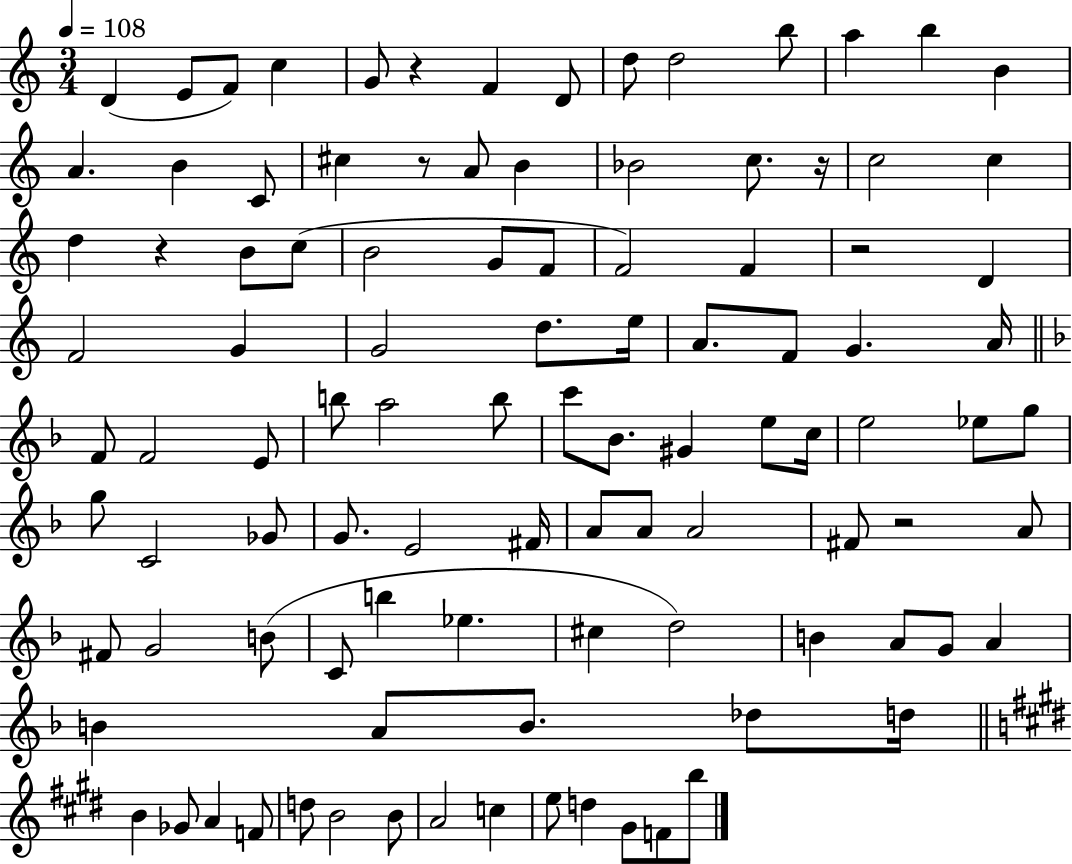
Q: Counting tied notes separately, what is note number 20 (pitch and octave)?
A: Bb4